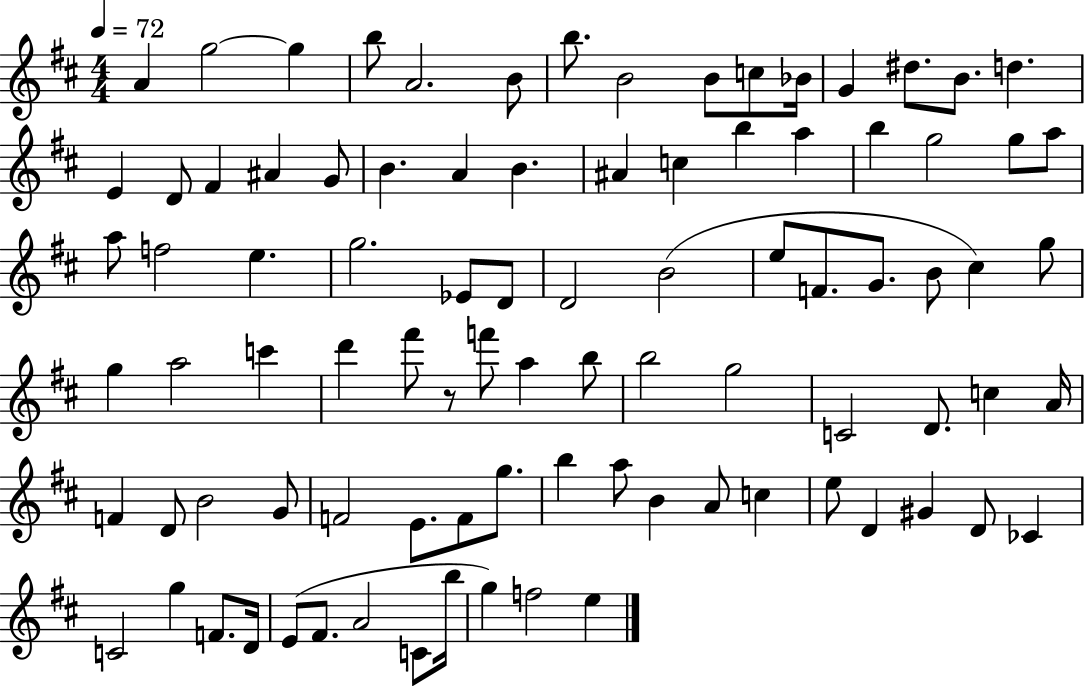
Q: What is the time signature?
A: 4/4